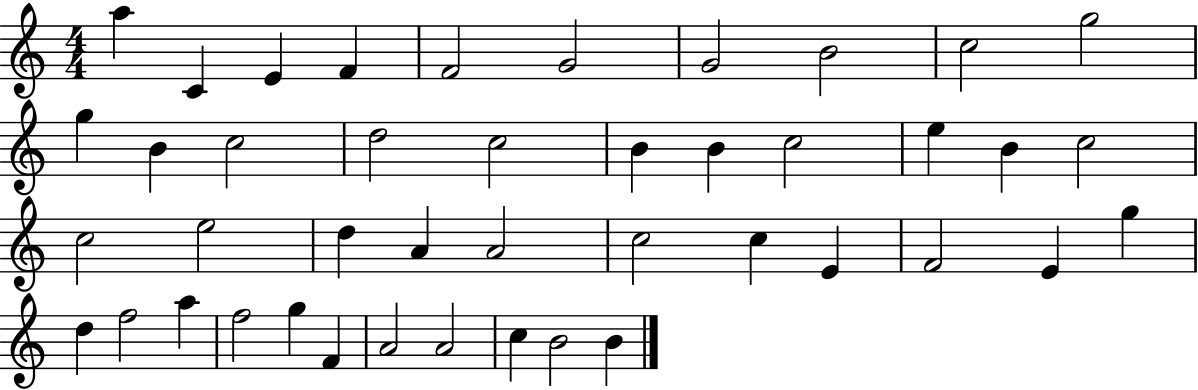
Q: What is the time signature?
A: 4/4